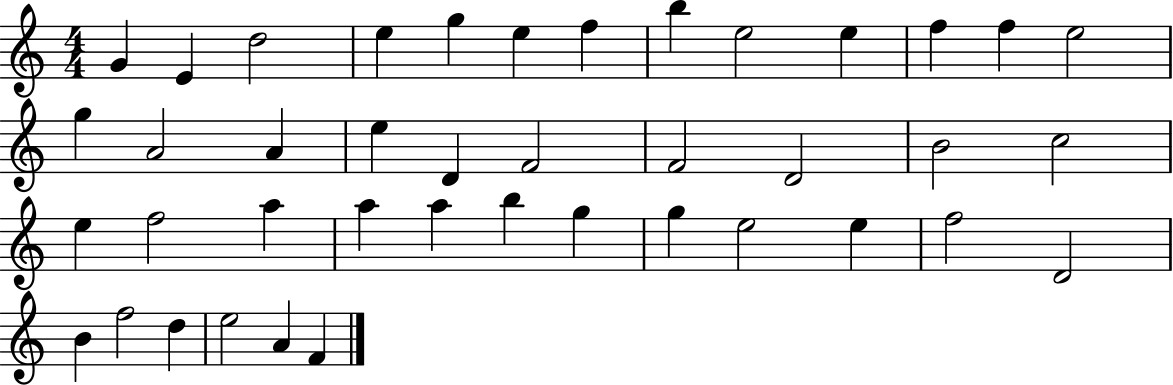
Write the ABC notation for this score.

X:1
T:
M:4/4
L:1/8
K:C
G2 E2 d4 | e2 g2 e2 f2 | b2 e4 e2 | f2 f2 e4 |
g2 A4 A2 | e2 D2 F4 | F4 D4 | B4 c4 |
e2 f4 a2 | a2 a2 b2 g2 | g2 e4 e2 | f4 D4 |
B2 f4 d2 | e4 A2 F2 |]